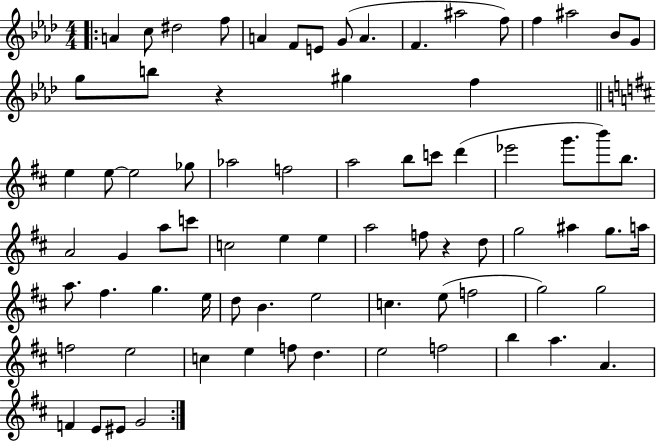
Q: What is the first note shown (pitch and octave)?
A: A4